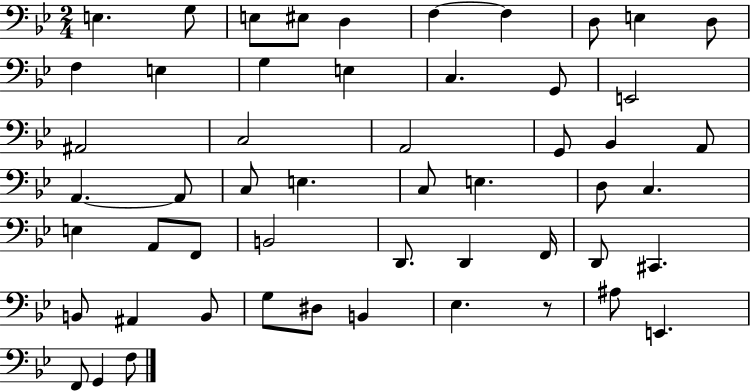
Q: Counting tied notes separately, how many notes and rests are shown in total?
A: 53